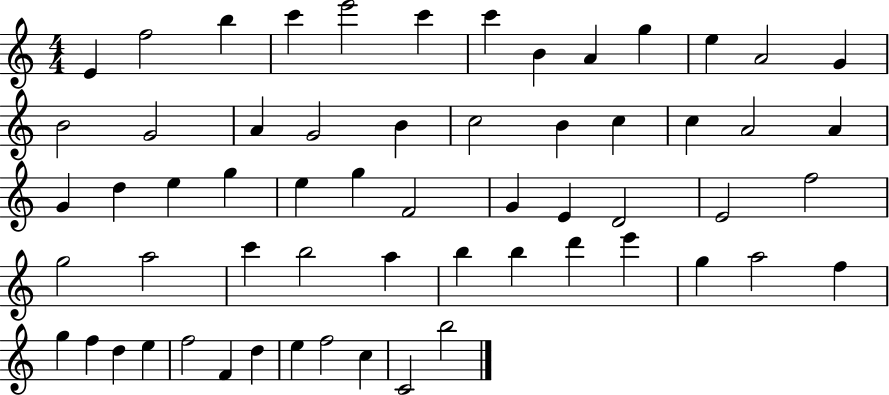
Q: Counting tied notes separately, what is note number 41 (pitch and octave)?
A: A5